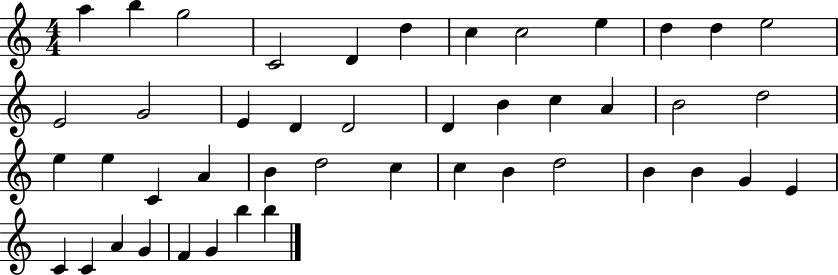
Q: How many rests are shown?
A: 0